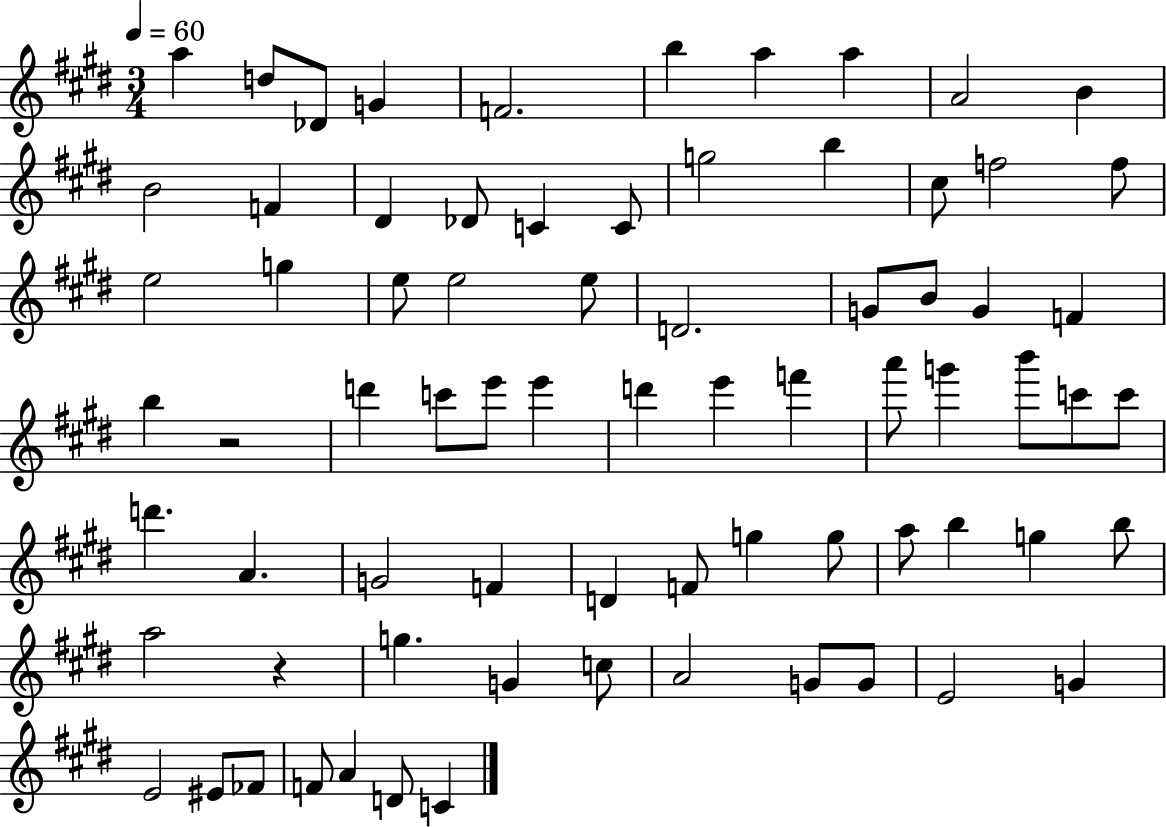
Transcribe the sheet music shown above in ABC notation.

X:1
T:
M:3/4
L:1/8
Q:1/4=60
K:E
a2 =d _D =G2 | =F6 | b2 a2 a2 | A4 B2 |
B4 =F2 | D2 _D =C2 =C | =g4 b2 | c =f4 =f |
e4 =g2 | e e4 e | =D6 | =G B =G2 =F2 |
b2 z4 | =d'2 =c' e' e'2 | =d'2 e'2 =f'2 | a' =g'2 b' =c' =c' |
=d'3 A3 | =G4 =F2 | =D2 =F =g2 =g | a b2 =g2 b |
a4 z2 | =g3 =G2 =c | A4 =G =G | E4 =G2 |
E4 ^E _F | =F A2 =D =C2 |]